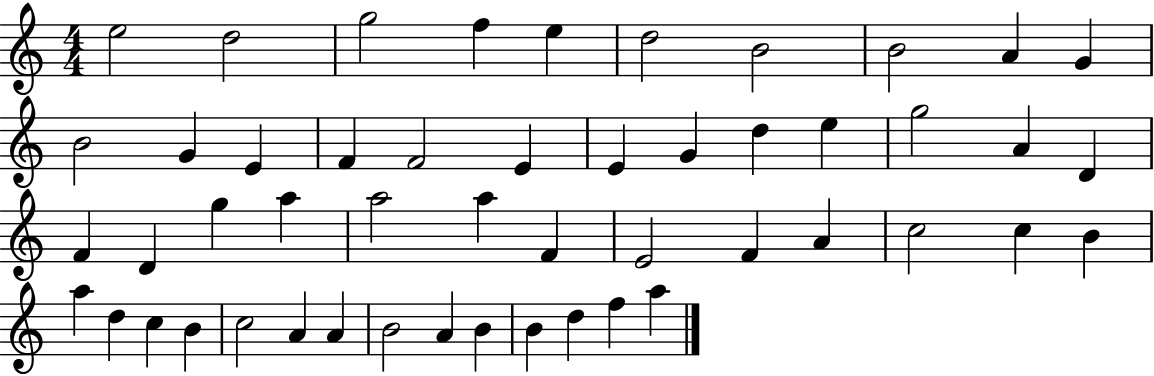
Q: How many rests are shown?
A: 0